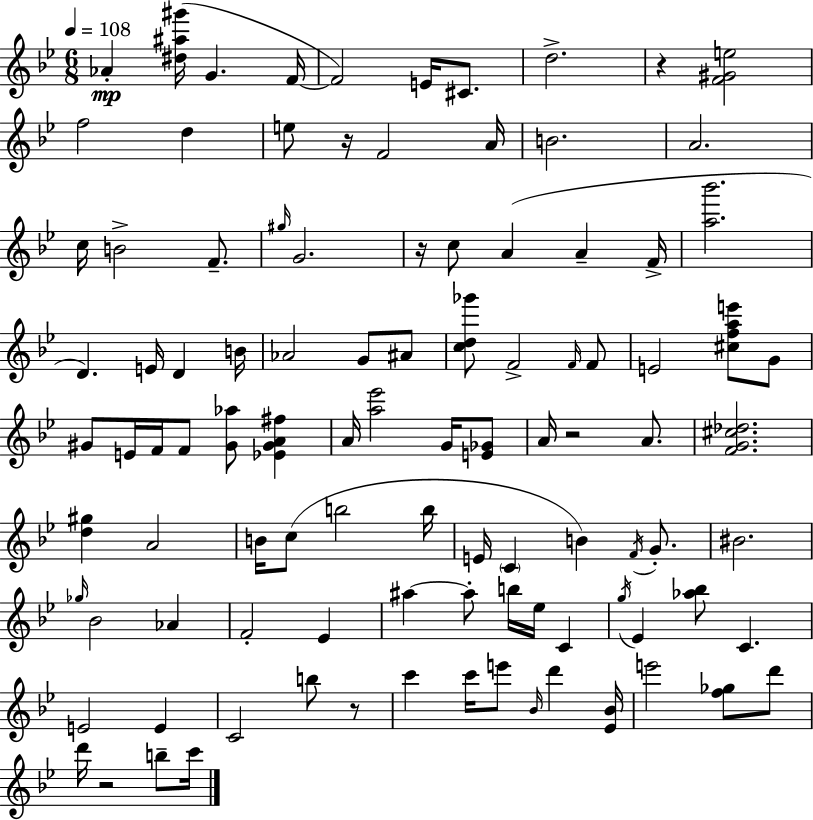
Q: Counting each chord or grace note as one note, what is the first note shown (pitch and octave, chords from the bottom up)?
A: Ab4